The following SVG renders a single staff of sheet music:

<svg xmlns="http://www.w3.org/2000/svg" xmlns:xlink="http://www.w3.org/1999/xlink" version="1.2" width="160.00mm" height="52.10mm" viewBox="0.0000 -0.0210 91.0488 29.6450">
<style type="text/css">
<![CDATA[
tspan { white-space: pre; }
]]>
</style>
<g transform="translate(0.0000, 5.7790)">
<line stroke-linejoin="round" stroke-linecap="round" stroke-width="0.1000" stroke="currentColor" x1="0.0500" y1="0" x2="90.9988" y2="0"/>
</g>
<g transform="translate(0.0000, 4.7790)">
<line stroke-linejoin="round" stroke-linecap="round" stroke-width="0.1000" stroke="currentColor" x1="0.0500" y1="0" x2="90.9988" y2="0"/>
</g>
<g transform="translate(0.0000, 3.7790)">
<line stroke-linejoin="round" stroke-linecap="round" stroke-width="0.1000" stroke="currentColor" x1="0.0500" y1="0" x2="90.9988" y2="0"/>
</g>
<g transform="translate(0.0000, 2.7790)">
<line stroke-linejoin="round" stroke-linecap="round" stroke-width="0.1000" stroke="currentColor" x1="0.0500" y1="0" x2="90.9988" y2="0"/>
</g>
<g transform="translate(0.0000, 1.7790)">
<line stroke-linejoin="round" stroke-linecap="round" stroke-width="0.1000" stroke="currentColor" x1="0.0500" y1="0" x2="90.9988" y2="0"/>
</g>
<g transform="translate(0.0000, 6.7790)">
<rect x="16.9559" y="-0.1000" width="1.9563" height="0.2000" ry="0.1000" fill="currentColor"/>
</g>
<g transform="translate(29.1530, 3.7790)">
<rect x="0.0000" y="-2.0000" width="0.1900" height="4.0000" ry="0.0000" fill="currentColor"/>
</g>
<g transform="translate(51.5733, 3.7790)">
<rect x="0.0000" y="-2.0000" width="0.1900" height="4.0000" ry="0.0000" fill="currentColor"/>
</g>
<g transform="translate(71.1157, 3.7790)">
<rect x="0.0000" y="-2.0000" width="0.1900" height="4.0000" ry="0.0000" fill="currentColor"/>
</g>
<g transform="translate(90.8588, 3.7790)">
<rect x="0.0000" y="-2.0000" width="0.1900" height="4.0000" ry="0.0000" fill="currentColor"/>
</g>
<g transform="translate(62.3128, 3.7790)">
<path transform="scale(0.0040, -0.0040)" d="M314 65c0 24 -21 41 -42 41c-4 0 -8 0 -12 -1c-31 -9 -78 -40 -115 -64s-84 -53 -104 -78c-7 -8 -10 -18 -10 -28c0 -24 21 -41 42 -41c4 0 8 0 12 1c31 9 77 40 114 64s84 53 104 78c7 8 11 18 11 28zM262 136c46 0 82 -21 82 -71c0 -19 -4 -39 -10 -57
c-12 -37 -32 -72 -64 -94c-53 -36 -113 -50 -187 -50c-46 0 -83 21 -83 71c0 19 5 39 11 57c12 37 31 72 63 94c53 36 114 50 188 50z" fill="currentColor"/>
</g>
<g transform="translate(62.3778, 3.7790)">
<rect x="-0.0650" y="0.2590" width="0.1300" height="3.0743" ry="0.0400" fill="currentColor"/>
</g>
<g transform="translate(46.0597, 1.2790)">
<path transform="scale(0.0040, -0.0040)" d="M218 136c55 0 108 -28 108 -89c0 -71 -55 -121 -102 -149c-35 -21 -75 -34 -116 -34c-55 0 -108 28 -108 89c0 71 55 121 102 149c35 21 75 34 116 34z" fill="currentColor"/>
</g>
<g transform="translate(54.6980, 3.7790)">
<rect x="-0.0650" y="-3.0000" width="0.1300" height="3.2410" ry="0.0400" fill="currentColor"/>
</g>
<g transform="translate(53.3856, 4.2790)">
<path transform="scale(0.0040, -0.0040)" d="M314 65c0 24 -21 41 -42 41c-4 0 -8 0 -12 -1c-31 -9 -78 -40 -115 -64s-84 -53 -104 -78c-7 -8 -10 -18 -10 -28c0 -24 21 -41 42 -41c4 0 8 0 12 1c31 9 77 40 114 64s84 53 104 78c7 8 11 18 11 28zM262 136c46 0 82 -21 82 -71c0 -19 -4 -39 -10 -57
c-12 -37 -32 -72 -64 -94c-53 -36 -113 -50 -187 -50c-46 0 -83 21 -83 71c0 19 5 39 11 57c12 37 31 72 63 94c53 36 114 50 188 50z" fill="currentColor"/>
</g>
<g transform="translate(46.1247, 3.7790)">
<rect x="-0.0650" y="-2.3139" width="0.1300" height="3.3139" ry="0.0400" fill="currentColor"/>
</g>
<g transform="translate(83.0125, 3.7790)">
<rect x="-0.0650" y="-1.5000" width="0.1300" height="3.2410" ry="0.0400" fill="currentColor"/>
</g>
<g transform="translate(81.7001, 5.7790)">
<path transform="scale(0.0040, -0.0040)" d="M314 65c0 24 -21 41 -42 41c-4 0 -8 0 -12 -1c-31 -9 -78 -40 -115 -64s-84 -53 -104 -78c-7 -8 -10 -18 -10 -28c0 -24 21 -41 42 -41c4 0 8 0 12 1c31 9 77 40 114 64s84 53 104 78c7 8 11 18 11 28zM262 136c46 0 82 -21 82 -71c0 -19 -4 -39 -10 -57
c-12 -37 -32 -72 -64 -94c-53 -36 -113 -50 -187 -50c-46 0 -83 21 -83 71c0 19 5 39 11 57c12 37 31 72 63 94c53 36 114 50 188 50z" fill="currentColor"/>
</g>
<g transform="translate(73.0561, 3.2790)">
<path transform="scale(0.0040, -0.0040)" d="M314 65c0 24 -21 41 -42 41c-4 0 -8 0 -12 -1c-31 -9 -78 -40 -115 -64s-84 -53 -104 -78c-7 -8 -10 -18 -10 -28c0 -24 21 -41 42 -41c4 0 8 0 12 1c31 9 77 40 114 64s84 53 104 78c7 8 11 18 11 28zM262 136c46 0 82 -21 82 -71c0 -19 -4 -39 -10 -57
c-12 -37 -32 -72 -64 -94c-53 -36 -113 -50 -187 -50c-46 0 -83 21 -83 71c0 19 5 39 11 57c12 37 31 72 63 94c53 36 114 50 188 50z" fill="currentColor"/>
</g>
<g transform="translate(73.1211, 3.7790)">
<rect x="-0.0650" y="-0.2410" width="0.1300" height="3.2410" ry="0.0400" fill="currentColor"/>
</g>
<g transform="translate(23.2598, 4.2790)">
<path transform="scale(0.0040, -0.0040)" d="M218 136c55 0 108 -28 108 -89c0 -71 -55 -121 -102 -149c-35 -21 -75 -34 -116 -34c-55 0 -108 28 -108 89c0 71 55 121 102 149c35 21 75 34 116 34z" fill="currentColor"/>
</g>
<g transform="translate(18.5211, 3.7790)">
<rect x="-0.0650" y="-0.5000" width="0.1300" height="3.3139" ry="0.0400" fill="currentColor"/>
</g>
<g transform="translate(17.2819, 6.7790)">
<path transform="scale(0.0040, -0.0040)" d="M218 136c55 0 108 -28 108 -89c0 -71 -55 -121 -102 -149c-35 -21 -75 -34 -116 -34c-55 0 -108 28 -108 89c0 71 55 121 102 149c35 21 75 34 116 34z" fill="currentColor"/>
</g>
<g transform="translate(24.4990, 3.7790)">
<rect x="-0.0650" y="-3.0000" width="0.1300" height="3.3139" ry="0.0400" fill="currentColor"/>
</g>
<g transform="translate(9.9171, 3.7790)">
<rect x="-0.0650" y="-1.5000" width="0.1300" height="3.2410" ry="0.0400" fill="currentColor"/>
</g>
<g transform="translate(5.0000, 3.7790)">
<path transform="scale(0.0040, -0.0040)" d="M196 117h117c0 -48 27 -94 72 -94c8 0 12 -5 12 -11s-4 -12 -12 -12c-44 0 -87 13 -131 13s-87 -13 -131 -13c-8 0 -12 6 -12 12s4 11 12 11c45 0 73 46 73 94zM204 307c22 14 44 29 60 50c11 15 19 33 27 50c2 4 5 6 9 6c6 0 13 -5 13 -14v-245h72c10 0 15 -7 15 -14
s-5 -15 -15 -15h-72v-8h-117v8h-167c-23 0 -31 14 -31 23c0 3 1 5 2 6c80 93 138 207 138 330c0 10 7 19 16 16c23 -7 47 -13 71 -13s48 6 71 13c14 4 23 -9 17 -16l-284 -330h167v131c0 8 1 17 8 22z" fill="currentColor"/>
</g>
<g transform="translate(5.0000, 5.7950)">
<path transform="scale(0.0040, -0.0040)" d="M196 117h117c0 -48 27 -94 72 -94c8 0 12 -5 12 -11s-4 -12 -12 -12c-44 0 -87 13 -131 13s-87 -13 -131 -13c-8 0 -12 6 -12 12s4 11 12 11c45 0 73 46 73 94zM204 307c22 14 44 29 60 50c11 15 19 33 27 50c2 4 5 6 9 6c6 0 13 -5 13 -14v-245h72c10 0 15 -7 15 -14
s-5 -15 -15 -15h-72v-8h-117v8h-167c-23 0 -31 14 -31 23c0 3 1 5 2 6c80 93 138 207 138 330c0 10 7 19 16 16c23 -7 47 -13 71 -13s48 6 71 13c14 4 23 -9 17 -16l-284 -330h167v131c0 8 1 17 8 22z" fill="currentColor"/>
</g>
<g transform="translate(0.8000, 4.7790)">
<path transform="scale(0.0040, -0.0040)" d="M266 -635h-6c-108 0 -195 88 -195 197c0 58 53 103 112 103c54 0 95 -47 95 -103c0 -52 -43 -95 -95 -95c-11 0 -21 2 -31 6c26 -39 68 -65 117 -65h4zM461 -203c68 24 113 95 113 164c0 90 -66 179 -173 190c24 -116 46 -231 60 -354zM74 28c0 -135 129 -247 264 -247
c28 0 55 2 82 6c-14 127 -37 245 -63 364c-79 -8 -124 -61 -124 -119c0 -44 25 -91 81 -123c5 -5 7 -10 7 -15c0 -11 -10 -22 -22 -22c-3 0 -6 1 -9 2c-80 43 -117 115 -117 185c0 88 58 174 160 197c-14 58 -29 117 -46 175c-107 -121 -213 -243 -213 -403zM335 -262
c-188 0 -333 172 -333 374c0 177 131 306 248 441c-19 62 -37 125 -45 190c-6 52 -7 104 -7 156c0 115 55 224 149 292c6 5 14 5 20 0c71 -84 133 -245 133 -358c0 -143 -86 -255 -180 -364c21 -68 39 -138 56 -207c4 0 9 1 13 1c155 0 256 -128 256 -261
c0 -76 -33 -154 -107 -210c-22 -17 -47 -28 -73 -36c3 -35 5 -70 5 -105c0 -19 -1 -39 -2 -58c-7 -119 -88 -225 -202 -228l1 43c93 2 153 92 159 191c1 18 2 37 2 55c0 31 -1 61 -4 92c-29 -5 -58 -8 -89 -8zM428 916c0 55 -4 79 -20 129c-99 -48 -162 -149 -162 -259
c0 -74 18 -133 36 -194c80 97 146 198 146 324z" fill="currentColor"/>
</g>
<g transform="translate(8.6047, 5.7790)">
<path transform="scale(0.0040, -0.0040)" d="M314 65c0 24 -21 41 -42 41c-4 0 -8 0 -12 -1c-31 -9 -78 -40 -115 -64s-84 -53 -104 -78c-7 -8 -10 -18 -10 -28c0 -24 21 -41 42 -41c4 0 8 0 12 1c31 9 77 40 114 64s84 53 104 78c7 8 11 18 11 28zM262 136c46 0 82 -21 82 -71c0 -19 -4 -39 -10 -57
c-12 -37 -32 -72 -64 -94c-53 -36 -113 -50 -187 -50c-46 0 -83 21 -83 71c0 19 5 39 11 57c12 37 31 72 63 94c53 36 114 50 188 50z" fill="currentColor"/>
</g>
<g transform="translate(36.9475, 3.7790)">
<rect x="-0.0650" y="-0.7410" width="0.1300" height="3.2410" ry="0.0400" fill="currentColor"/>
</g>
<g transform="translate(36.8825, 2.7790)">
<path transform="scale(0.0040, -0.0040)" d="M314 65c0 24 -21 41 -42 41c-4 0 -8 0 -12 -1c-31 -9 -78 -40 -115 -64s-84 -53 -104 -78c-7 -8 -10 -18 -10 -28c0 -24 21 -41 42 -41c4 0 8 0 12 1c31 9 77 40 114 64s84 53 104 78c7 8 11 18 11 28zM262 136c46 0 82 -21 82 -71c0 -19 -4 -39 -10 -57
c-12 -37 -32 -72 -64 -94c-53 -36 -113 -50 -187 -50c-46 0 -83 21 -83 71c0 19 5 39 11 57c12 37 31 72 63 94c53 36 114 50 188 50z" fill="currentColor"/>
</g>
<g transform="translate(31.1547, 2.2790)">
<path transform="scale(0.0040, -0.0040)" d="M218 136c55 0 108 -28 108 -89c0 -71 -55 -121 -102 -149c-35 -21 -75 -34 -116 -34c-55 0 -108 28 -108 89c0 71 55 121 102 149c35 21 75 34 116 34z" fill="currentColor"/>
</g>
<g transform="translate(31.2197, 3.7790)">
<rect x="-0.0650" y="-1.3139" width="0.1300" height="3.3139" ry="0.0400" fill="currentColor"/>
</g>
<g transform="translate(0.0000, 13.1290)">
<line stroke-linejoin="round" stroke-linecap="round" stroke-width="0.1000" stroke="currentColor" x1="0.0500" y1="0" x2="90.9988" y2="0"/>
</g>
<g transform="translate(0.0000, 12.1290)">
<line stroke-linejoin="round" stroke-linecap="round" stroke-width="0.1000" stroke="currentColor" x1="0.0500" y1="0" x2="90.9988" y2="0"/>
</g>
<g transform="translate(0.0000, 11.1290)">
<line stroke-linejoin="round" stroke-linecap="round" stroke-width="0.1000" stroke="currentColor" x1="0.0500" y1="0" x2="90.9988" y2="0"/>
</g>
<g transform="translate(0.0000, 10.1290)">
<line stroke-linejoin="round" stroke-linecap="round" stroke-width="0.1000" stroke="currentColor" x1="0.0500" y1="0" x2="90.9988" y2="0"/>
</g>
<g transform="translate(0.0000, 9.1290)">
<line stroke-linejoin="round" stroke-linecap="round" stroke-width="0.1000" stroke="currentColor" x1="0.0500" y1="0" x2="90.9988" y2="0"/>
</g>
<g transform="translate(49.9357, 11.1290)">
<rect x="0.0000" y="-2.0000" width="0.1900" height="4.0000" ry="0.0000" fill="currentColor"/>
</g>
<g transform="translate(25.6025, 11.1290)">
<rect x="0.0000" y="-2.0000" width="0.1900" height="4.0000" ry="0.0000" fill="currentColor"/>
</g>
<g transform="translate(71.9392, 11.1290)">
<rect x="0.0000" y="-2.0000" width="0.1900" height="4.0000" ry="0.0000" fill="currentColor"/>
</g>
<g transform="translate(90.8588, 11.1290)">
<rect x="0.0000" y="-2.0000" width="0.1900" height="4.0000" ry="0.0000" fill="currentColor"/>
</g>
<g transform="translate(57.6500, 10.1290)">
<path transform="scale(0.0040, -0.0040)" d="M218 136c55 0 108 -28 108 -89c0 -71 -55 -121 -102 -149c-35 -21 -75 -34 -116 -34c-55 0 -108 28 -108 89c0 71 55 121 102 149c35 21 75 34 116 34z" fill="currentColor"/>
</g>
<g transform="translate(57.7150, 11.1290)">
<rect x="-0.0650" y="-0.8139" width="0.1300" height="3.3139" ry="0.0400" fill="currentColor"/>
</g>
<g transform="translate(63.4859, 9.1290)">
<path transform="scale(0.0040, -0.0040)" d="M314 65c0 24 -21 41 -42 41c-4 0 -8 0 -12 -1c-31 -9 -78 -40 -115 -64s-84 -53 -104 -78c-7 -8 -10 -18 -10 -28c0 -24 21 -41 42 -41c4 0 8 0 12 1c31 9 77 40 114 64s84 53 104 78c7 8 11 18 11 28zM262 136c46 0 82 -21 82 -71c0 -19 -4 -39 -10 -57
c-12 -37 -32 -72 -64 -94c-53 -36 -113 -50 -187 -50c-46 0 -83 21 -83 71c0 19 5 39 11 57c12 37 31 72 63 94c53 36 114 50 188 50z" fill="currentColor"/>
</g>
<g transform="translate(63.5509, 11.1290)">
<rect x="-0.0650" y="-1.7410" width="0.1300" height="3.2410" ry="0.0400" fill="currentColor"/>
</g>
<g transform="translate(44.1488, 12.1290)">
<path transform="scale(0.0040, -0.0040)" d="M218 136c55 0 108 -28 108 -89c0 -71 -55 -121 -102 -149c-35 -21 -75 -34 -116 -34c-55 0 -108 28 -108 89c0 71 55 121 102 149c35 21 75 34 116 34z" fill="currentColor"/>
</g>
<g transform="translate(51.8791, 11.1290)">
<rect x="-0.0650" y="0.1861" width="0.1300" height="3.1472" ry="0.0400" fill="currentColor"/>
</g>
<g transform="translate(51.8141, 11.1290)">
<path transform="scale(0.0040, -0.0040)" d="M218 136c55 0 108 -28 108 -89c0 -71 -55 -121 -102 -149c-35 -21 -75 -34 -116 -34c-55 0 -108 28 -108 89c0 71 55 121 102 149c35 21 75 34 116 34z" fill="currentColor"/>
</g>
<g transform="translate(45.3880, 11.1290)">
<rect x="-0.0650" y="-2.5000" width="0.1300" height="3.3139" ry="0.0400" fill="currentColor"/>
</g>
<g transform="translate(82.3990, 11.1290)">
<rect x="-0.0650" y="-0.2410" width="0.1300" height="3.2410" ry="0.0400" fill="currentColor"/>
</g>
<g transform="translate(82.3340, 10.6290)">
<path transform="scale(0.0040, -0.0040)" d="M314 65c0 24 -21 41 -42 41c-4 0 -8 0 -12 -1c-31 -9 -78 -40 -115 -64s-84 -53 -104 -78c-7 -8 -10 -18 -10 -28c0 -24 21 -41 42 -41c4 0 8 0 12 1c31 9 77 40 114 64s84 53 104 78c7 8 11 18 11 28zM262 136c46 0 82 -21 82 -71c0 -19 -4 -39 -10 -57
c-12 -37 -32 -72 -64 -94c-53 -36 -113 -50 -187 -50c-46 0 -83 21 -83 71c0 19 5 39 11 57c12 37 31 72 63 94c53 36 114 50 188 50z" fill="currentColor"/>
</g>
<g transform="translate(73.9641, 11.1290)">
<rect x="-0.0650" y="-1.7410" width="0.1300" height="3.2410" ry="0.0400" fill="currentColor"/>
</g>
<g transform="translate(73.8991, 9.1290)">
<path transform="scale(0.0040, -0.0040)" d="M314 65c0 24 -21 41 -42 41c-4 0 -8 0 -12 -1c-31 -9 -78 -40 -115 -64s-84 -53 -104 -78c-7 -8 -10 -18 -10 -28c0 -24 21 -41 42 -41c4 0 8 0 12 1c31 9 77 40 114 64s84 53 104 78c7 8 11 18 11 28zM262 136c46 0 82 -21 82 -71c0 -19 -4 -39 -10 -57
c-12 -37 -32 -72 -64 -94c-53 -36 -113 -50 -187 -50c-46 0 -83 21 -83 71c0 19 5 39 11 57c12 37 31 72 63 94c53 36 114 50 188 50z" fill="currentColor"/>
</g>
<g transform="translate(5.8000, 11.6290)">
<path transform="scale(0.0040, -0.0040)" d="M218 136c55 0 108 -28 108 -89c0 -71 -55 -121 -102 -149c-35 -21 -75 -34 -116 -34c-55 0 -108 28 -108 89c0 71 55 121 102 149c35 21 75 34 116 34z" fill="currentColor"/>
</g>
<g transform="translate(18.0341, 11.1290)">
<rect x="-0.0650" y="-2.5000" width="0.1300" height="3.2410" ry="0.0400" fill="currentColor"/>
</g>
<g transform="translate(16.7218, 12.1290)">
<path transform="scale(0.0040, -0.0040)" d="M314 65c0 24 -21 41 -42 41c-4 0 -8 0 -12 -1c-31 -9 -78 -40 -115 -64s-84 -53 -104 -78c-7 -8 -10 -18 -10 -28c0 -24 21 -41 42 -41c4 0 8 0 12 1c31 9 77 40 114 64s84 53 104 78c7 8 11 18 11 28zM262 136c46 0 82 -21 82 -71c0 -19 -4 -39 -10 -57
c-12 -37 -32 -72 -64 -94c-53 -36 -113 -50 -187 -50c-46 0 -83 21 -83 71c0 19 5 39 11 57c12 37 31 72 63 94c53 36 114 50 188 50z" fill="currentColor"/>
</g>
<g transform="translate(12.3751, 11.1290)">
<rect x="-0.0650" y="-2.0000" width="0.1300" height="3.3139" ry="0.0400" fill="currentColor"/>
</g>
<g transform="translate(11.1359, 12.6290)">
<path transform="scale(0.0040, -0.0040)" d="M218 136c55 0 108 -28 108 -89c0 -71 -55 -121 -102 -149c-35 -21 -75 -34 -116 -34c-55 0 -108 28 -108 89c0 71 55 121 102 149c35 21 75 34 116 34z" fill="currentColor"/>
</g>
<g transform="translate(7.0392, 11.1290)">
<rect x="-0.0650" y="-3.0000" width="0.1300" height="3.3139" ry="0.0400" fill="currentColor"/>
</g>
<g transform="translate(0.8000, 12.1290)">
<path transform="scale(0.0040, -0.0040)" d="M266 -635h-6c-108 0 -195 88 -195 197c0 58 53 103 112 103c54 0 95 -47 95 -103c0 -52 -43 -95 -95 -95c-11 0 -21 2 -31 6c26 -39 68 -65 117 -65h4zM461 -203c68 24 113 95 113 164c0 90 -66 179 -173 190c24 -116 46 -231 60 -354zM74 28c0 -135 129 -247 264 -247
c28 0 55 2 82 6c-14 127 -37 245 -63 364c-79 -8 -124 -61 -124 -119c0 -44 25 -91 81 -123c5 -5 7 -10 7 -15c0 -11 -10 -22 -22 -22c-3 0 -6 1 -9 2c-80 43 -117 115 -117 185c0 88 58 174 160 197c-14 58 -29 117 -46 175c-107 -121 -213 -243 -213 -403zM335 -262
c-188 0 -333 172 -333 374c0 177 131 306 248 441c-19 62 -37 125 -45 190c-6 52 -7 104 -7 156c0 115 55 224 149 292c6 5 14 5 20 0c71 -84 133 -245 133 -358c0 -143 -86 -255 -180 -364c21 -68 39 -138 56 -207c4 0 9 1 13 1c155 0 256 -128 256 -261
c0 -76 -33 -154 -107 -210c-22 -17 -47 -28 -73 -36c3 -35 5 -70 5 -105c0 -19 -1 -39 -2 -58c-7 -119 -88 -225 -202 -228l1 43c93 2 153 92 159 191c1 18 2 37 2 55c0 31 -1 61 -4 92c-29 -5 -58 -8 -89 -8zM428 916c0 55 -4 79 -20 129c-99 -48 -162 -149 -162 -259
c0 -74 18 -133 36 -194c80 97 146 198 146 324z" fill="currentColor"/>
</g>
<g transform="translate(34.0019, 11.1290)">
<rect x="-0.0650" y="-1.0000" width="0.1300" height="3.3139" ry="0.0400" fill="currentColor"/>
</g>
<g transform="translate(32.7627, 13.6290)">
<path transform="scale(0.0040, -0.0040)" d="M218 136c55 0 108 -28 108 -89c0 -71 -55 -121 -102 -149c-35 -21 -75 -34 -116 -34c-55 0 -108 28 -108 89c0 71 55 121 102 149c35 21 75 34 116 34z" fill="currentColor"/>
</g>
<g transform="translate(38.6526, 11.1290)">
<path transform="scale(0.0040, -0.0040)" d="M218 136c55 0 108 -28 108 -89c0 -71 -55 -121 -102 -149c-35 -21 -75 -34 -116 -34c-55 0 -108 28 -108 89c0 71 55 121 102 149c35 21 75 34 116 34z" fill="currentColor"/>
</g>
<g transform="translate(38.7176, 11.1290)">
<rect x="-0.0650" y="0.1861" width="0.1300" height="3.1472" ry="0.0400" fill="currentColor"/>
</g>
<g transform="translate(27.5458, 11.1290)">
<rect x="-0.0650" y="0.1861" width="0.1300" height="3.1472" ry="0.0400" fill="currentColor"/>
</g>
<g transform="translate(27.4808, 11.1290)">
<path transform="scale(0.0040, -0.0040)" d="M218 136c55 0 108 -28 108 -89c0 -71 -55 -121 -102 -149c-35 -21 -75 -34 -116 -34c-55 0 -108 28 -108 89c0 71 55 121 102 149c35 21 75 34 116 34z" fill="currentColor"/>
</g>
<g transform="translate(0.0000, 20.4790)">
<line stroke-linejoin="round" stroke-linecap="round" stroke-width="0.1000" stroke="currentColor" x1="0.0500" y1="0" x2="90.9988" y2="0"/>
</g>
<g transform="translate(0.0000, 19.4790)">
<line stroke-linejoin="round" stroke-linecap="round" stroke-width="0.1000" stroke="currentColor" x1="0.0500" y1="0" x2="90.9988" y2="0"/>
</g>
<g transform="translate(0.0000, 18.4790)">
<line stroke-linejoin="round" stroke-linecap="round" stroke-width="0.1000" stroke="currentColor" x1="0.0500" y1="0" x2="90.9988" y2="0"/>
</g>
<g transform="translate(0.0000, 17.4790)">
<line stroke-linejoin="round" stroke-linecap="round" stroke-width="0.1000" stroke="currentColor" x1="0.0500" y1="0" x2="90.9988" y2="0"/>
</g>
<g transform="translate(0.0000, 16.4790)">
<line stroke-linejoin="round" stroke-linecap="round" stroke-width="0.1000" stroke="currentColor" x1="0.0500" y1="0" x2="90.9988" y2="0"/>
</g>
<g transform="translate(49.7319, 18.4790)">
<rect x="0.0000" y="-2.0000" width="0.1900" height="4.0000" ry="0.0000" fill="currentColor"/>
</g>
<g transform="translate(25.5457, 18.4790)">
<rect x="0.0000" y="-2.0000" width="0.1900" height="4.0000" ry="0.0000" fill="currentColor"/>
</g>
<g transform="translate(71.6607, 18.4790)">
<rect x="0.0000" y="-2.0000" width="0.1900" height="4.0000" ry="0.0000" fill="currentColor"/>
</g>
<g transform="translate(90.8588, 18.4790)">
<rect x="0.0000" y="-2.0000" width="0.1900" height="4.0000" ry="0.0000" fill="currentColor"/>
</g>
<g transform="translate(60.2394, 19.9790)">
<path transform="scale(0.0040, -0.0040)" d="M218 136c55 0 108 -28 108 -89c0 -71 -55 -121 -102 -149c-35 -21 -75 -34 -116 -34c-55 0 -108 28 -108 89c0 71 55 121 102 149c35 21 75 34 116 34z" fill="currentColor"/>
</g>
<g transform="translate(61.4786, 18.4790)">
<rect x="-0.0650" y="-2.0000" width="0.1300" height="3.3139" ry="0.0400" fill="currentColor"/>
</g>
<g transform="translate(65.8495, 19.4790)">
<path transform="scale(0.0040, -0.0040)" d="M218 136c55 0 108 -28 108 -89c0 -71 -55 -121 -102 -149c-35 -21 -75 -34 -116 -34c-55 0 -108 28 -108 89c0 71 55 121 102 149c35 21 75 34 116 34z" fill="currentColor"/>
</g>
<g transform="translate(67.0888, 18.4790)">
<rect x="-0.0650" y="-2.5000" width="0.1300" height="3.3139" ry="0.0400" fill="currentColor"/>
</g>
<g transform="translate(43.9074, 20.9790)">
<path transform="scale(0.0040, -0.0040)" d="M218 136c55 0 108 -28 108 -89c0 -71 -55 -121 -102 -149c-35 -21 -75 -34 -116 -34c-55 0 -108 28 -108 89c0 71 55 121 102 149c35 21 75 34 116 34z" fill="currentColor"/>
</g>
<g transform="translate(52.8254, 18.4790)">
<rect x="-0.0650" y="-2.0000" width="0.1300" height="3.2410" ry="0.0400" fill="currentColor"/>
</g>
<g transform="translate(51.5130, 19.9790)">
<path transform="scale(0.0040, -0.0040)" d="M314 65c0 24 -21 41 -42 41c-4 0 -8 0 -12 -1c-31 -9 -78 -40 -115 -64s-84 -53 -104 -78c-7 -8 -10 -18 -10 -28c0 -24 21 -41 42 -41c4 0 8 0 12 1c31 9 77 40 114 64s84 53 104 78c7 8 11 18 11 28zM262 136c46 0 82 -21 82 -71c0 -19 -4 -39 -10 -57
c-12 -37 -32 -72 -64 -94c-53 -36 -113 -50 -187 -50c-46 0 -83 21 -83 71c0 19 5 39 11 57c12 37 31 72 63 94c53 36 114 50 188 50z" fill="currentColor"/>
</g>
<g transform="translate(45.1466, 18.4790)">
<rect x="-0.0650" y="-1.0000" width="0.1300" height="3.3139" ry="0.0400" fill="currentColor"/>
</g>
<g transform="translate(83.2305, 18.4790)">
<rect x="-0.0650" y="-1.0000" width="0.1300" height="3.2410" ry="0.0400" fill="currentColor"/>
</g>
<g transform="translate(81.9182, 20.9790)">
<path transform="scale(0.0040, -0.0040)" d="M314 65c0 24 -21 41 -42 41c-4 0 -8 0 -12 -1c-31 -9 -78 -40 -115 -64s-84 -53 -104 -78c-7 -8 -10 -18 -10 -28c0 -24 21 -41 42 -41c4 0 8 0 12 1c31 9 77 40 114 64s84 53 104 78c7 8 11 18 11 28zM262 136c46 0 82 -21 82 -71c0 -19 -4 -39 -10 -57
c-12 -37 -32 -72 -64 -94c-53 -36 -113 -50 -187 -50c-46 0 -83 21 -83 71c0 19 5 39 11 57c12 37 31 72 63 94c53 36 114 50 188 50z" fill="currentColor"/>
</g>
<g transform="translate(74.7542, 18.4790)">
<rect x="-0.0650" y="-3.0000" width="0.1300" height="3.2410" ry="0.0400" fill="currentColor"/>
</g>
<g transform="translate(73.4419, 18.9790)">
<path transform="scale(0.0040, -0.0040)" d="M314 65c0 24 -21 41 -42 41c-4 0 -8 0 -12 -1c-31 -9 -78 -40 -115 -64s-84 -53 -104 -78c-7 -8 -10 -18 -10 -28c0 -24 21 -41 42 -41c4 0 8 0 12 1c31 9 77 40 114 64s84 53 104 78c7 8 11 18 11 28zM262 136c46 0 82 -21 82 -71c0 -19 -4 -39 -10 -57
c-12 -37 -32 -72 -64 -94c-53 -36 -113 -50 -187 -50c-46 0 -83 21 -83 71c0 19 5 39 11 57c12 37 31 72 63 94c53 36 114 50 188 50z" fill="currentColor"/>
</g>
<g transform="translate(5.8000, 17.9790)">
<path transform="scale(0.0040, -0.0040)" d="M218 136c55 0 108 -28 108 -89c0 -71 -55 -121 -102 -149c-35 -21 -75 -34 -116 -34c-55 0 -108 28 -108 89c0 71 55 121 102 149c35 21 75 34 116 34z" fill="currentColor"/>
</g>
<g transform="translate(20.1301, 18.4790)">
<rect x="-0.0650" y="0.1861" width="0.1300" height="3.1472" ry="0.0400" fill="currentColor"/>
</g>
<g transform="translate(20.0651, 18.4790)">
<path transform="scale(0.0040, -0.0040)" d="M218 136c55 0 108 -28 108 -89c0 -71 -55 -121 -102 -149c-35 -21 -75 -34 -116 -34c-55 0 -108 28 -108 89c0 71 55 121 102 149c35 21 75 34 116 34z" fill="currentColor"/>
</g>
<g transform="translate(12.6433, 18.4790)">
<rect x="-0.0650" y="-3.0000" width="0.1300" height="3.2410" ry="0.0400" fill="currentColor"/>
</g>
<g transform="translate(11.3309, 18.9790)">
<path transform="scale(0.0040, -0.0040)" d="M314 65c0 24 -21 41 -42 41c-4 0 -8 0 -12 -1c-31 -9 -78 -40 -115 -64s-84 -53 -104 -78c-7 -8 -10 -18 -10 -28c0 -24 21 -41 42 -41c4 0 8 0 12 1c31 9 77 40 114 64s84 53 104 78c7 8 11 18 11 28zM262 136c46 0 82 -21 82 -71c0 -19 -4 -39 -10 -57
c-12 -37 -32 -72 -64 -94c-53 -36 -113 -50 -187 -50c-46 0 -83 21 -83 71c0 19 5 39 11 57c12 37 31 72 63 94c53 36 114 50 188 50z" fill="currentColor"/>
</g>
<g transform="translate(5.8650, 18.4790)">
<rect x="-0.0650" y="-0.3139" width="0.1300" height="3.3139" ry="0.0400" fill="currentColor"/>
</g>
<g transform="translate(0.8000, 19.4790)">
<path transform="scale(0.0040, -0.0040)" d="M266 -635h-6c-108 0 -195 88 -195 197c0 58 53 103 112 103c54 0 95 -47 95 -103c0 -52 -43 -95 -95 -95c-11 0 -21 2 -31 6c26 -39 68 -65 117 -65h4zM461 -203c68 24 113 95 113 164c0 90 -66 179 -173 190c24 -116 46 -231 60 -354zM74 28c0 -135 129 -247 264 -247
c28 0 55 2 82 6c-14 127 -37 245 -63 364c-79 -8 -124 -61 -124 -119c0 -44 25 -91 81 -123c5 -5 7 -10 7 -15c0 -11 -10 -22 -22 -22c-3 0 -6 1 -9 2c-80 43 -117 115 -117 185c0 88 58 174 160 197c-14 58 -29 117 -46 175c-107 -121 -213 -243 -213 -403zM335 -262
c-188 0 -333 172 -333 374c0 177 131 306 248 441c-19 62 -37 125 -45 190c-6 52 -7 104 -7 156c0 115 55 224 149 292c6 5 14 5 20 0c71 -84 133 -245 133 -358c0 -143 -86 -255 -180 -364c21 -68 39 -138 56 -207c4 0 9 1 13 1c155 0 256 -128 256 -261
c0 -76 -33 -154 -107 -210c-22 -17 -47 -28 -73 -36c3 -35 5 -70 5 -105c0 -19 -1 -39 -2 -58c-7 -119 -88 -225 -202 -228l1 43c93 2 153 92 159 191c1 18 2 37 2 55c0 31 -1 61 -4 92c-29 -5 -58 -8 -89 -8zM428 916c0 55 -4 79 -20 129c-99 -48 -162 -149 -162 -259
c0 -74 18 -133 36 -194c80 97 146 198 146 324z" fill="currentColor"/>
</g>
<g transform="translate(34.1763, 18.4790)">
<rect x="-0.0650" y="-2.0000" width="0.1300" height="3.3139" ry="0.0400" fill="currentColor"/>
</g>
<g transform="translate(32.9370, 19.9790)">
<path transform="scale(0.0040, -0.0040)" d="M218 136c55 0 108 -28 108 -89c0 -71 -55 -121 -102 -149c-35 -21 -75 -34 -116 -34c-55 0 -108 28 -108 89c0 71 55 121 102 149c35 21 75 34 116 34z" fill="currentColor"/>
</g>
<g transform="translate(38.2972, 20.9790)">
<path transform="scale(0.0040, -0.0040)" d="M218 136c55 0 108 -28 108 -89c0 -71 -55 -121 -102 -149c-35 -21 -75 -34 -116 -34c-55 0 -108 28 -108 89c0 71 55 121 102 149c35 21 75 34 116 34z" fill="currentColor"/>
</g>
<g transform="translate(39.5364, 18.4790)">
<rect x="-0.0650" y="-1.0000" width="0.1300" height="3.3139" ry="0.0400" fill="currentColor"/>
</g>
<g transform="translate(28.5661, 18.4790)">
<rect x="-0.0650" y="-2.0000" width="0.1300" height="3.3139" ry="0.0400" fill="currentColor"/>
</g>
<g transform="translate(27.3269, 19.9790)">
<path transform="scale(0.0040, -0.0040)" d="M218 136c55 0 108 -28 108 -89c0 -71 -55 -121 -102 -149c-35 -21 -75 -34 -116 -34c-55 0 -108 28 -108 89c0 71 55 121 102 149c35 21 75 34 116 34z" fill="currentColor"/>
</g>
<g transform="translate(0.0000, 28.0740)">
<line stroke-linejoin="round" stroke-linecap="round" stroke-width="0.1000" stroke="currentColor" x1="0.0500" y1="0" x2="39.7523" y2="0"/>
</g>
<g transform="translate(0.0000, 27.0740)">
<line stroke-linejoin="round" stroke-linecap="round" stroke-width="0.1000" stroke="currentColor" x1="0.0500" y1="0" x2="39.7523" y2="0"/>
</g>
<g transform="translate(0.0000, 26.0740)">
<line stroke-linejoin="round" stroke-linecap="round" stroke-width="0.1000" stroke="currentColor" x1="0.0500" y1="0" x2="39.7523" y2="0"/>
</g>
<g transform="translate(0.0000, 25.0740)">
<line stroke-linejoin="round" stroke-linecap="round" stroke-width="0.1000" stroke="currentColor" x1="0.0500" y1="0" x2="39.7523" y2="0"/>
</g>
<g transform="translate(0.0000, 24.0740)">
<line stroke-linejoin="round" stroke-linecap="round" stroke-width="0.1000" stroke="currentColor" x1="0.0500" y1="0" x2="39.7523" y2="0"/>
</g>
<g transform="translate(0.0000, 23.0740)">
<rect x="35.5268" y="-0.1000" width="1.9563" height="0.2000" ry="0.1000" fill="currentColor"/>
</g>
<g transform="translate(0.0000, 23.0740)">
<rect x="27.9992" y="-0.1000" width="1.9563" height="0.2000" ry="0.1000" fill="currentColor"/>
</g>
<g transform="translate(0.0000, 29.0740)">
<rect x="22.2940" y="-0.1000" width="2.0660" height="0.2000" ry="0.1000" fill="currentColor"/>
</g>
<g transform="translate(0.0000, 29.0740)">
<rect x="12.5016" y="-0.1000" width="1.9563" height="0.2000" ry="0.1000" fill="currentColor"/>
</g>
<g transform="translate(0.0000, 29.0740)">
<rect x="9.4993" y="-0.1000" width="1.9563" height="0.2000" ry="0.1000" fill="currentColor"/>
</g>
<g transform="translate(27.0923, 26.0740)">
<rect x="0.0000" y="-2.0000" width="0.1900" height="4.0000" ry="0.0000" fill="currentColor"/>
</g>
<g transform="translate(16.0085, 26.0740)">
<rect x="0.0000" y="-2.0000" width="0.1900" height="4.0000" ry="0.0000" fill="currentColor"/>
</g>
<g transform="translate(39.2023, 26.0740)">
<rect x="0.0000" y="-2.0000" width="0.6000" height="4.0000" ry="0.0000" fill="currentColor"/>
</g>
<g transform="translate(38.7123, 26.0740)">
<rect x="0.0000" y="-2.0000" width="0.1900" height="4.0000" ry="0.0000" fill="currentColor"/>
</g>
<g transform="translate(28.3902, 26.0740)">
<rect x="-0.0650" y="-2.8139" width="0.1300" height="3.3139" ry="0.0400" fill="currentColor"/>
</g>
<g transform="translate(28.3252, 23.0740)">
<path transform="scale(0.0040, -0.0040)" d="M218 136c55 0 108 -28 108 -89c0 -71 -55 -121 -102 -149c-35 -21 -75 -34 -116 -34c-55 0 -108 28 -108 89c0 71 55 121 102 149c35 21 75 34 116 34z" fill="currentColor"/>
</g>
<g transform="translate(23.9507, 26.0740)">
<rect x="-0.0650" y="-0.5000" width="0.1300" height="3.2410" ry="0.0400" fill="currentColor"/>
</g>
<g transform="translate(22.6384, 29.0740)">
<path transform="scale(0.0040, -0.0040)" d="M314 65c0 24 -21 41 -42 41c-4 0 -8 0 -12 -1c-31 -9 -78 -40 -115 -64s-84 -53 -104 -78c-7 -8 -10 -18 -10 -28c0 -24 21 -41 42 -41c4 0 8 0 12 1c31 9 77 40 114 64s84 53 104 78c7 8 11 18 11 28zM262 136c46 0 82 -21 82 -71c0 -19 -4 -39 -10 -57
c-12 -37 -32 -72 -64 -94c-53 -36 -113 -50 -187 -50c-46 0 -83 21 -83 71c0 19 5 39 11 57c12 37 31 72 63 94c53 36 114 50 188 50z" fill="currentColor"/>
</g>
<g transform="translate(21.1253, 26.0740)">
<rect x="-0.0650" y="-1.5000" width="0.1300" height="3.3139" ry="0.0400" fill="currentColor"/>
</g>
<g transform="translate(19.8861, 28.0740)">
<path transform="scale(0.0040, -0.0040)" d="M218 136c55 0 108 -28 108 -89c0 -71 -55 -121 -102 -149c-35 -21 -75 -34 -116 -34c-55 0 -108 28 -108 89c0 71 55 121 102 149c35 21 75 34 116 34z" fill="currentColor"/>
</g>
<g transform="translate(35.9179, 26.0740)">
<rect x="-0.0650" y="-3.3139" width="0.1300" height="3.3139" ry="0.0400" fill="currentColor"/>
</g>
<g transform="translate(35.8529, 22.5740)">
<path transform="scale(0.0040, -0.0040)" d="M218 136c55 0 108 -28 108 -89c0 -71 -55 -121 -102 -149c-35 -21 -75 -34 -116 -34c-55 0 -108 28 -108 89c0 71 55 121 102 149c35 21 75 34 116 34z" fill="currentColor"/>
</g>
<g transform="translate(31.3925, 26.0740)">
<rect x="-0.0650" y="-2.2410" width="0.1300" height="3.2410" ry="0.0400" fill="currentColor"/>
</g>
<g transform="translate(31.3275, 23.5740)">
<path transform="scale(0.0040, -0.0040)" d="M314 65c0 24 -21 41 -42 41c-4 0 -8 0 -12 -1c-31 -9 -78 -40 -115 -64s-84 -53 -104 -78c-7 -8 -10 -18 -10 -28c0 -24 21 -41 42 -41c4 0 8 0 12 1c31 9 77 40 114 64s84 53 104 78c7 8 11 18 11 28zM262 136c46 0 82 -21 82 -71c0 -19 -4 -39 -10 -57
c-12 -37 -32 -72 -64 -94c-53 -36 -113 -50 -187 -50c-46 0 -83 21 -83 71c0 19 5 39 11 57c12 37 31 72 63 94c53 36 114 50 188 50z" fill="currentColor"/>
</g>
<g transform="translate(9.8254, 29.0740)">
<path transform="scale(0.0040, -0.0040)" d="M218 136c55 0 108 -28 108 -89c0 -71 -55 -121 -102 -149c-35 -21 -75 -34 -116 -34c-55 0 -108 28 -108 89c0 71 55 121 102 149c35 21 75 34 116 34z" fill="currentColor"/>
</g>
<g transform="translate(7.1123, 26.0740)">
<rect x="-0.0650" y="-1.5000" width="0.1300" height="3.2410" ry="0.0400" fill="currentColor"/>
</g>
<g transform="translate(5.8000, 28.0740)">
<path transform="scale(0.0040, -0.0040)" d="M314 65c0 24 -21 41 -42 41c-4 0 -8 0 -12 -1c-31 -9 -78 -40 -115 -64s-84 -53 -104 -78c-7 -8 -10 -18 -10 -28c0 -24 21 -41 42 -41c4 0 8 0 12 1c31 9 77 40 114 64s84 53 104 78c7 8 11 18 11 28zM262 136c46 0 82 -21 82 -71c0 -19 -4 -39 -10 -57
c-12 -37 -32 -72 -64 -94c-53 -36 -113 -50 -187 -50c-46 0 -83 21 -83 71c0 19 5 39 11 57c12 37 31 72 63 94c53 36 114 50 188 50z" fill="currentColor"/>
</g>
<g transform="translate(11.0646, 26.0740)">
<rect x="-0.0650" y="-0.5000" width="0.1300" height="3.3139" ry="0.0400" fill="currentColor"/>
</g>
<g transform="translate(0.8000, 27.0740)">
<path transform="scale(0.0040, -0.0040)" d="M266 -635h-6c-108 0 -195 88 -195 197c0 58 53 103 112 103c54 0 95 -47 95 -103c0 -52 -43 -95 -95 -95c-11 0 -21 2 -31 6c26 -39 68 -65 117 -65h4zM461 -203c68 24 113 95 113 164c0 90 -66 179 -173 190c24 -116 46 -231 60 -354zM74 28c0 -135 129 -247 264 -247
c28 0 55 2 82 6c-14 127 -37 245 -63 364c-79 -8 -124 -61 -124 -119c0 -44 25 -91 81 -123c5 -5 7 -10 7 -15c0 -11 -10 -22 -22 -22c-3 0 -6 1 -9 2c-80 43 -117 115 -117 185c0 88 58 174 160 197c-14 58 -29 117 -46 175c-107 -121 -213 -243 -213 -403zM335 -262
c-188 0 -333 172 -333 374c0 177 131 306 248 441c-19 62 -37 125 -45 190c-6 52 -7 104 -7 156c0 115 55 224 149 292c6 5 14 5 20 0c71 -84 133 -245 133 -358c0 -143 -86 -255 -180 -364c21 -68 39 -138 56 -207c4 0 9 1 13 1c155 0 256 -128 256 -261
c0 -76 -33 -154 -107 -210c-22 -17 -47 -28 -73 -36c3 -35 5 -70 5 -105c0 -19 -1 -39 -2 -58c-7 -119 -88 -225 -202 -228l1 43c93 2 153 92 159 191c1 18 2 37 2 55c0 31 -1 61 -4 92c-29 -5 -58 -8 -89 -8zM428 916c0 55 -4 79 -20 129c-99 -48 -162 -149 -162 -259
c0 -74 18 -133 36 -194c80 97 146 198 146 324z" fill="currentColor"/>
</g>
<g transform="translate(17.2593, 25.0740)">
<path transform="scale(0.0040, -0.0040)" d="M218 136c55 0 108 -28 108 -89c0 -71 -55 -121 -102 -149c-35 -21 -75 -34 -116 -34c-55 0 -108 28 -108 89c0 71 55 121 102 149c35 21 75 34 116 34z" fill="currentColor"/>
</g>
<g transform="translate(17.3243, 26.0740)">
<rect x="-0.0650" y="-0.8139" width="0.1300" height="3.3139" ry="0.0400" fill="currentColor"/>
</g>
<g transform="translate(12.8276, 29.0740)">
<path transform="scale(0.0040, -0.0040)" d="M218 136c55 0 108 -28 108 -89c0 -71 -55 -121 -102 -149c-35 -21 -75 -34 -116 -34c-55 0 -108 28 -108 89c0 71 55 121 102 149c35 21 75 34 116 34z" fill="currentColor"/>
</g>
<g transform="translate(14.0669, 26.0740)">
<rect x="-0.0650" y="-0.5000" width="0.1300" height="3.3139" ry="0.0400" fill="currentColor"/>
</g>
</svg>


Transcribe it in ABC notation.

X:1
T:
M:4/4
L:1/8
K:C
E4 C2 A2 | e2 d4 g2 | A4 B4 | c4 E4 |
A2 F2 G4 | B2 D2 B2 G2 | B2 d2 f4 | f4 c4 |
c2 A4 B2 | F2 F2 D2 D2 | F4 F2 G2 | A4 D4 |
E4 C2 C2 | d2 E2 C4 | a2 g4 b2 |]